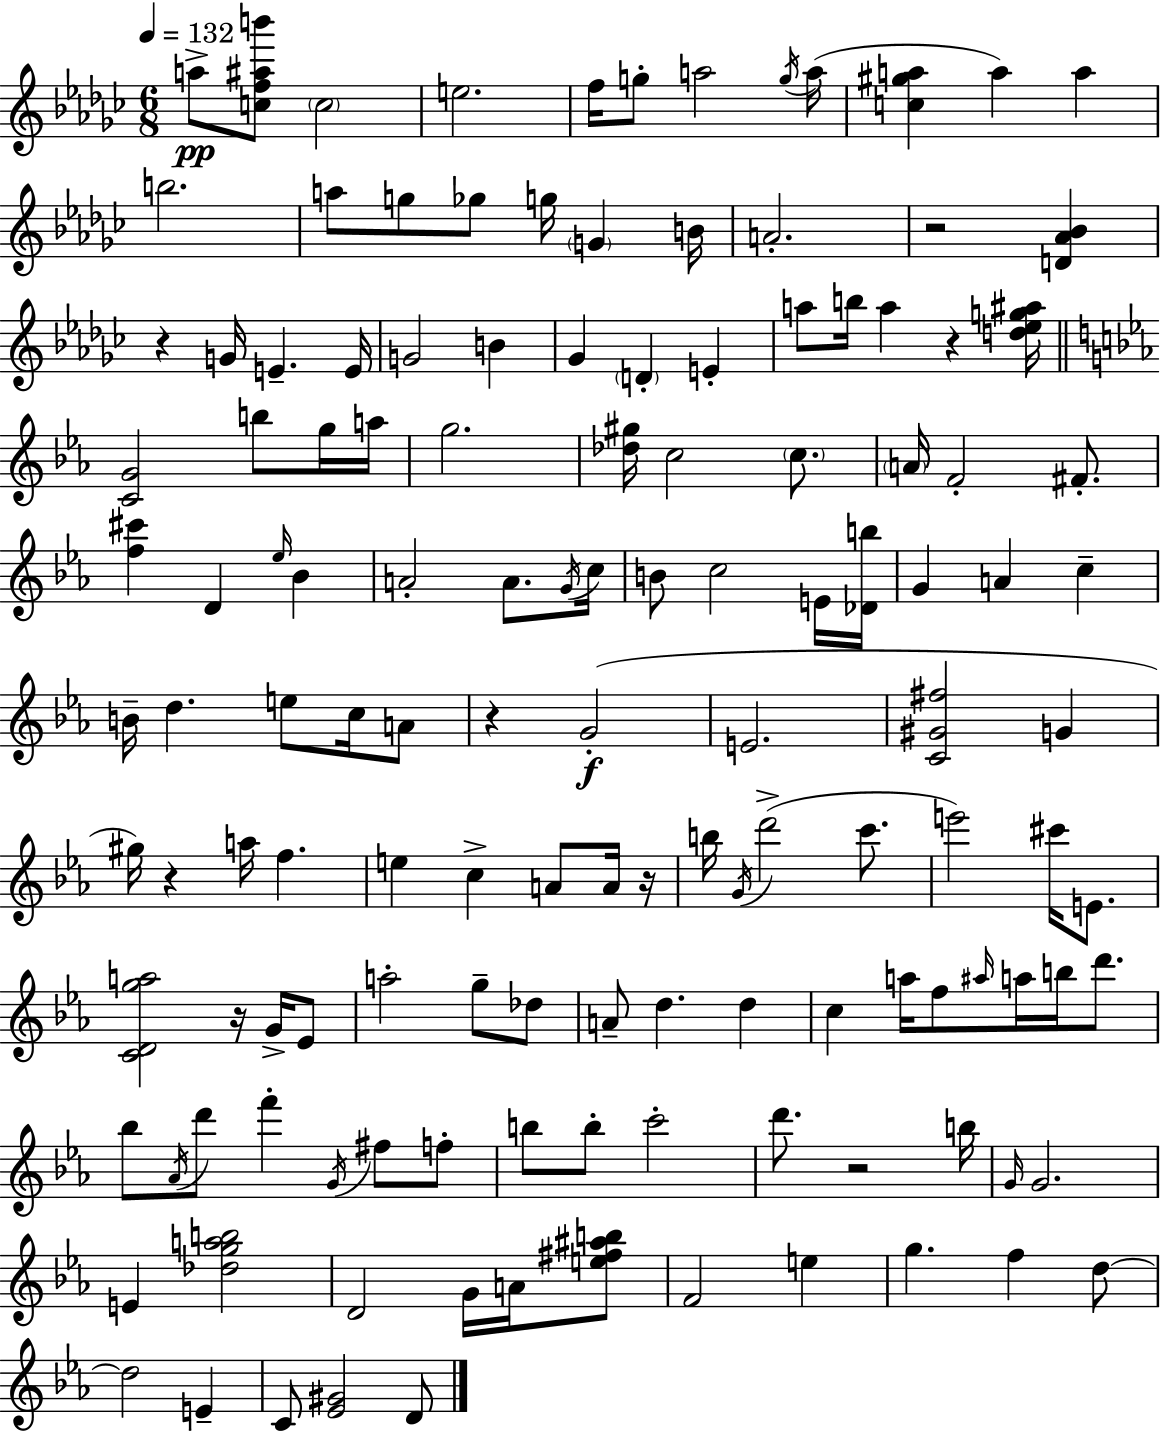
A5/e [C5,F5,A#5,B6]/e C5/h E5/h. F5/s G5/e A5/h {G5/s} A5/s [C5,G#5,A5]/q A5/q A5/q B5/h. A5/e G5/e Gb5/e G5/s G4/q B4/s A4/h. R/h [D4,Ab4,Bb4]/q R/q G4/s E4/q. E4/s G4/h B4/q Gb4/q D4/q E4/q A5/e B5/s A5/q R/q [D5,Eb5,G5,A#5]/s [C4,G4]/h B5/e G5/s A5/s G5/h. [Db5,G#5]/s C5/h C5/e. A4/s F4/h F#4/e. [F5,C#6]/q D4/q {Eb5/s} Bb4/q A4/h A4/e. {G4/s} C5/s B4/e C5/h E4/s [Db4,B5]/s G4/q A4/q C5/q B4/s D5/q. E5/e C5/s A4/e R/q G4/h E4/h. [C4,G#4,F#5]/h G4/q G#5/s R/q A5/s F5/q. E5/q C5/q A4/e A4/s R/s B5/s {G4/s} D6/h C6/e. E6/h C#6/s E4/e. [C4,D4,G5,A5]/h R/s G4/s Eb4/e A5/h G5/e Db5/e A4/e D5/q. D5/q C5/q A5/s F5/e {A#5/s} A5/s B5/s D6/e. Bb5/e {Ab4/s} D6/e F6/q {G4/s} F#5/e F5/e B5/e B5/e C6/h D6/e. R/h B5/s {G4/s} G4/h. E4/q [Db5,G5,A5,B5]/h D4/h G4/s A4/s [E5,F#5,A#5,B5]/e F4/h E5/q G5/q. F5/q D5/e D5/h E4/q C4/e [Eb4,G#4]/h D4/e